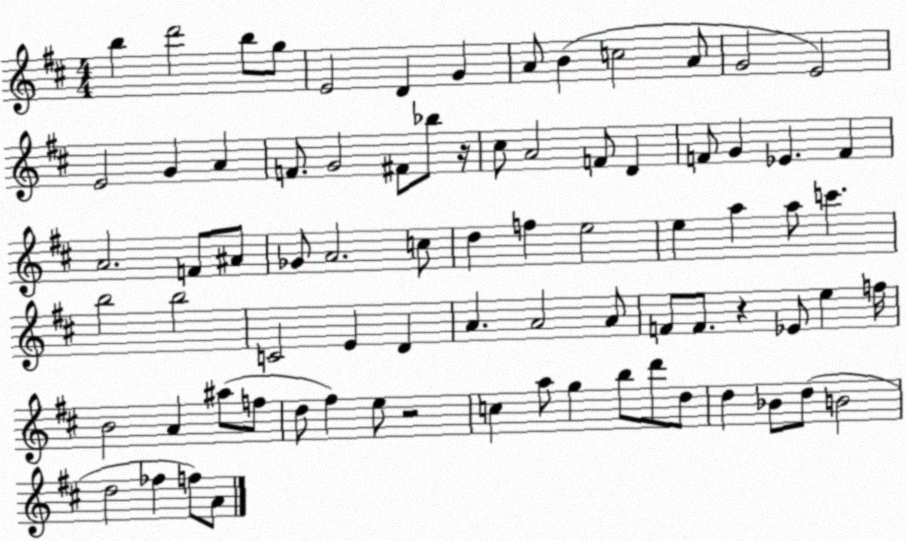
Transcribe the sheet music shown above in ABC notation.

X:1
T:
M:4/4
L:1/8
K:D
b2 d'4 b g | E4 D2 G2 | A (B2 =c4 A | G4 E4) |
E4 G2 A2 | =F3/2 G4 ^F _b z/2 | c A4 =F D2 | =F G2 _E3 =F2 |
A6 =F ^A | _G A6 =c | d2 =f2 e4 | e2 a2 a =c'3 |
b4 b4 | =C4 E2 D2 | A3 A4 A | =F =F3/2 z2 _E =e2 =f/2 |
B4 A2 (^a =f | d f2) e z4 | =c2 a g2 b d' d | d2 _B (d =B4 |
d4 _f2 =f) A |]